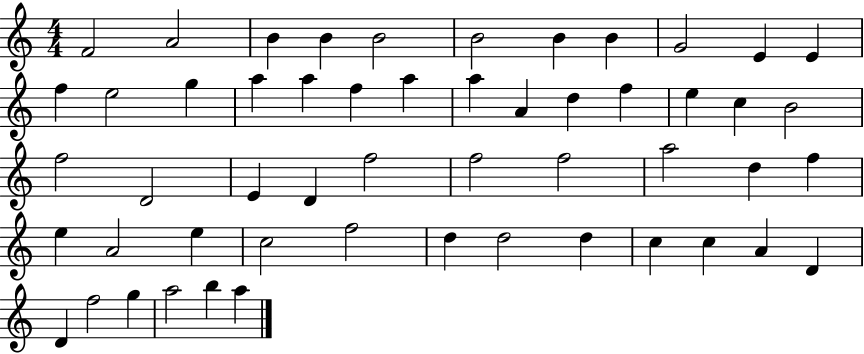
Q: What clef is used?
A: treble